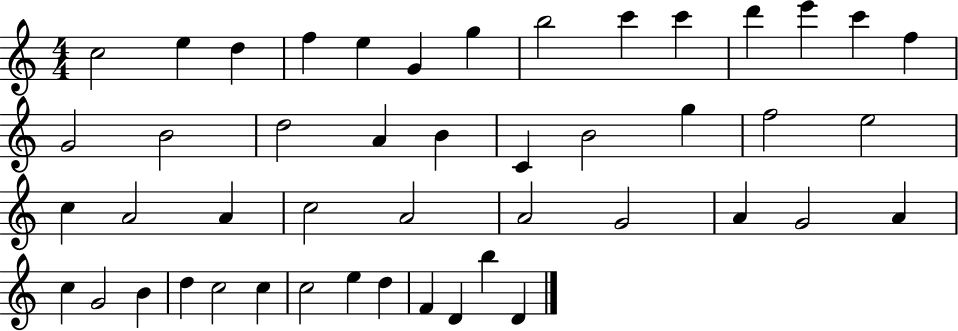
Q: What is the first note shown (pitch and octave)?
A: C5